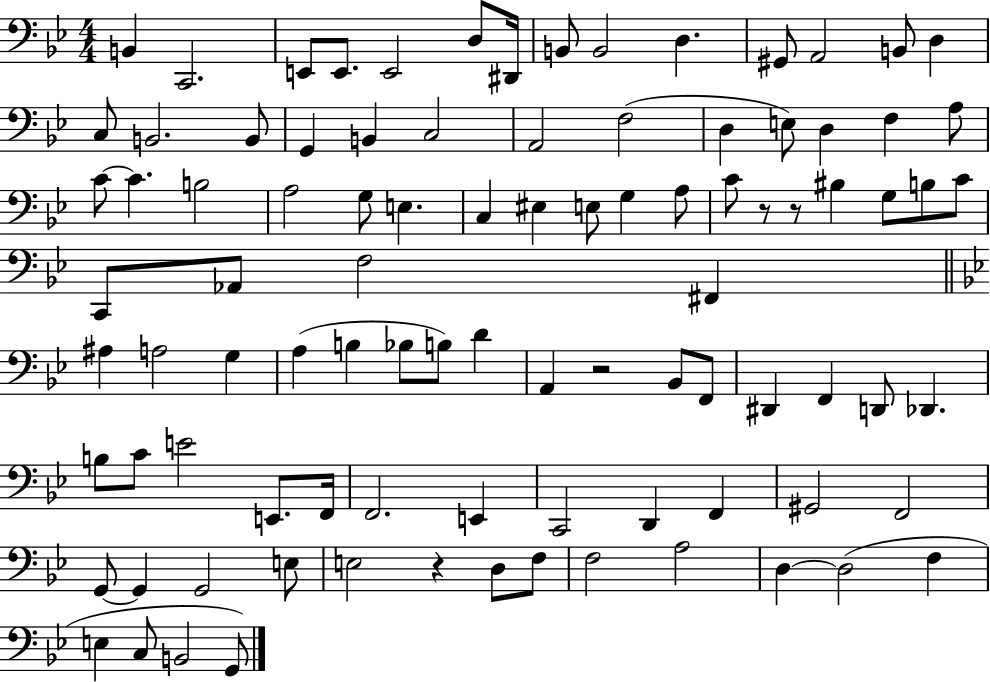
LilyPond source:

{
  \clef bass
  \numericTimeSignature
  \time 4/4
  \key bes \major
  b,4 c,2. | e,8 e,8. e,2 d8 dis,16 | b,8 b,2 d4. | gis,8 a,2 b,8 d4 | \break c8 b,2. b,8 | g,4 b,4 c2 | a,2 f2( | d4 e8) d4 f4 a8 | \break c'8~ c'4. b2 | a2 g8 e4. | c4 eis4 e8 g4 a8 | c'8 r8 r8 bis4 g8 b8 c'8 | \break c,8 aes,8 f2 fis,4 | \bar "||" \break \key bes \major ais4 a2 g4 | a4( b4 bes8 b8) d'4 | a,4 r2 bes,8 f,8 | dis,4 f,4 d,8 des,4. | \break b8 c'8 e'2 e,8. f,16 | f,2. e,4 | c,2 d,4 f,4 | gis,2 f,2 | \break g,8~ g,4 g,2 e8 | e2 r4 d8 f8 | f2 a2 | d4~ d2( f4 | \break e4 c8 b,2 g,8) | \bar "|."
}